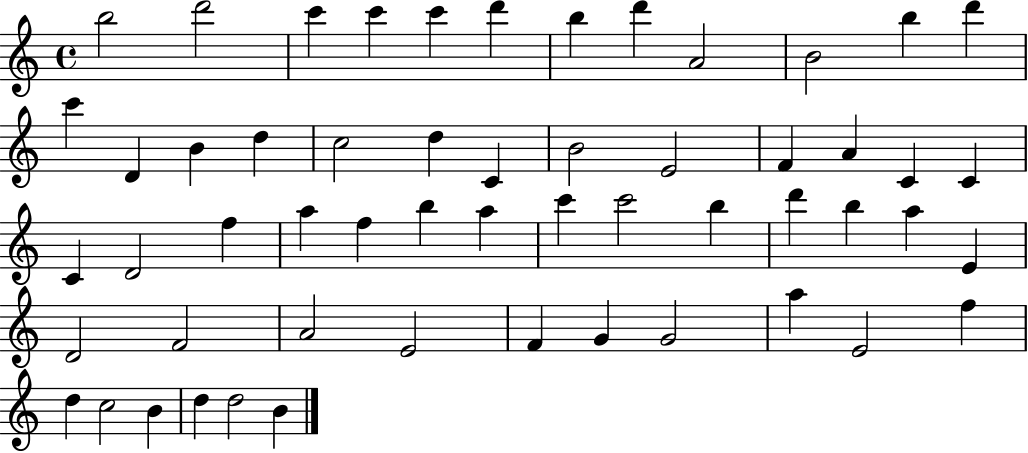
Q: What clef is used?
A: treble